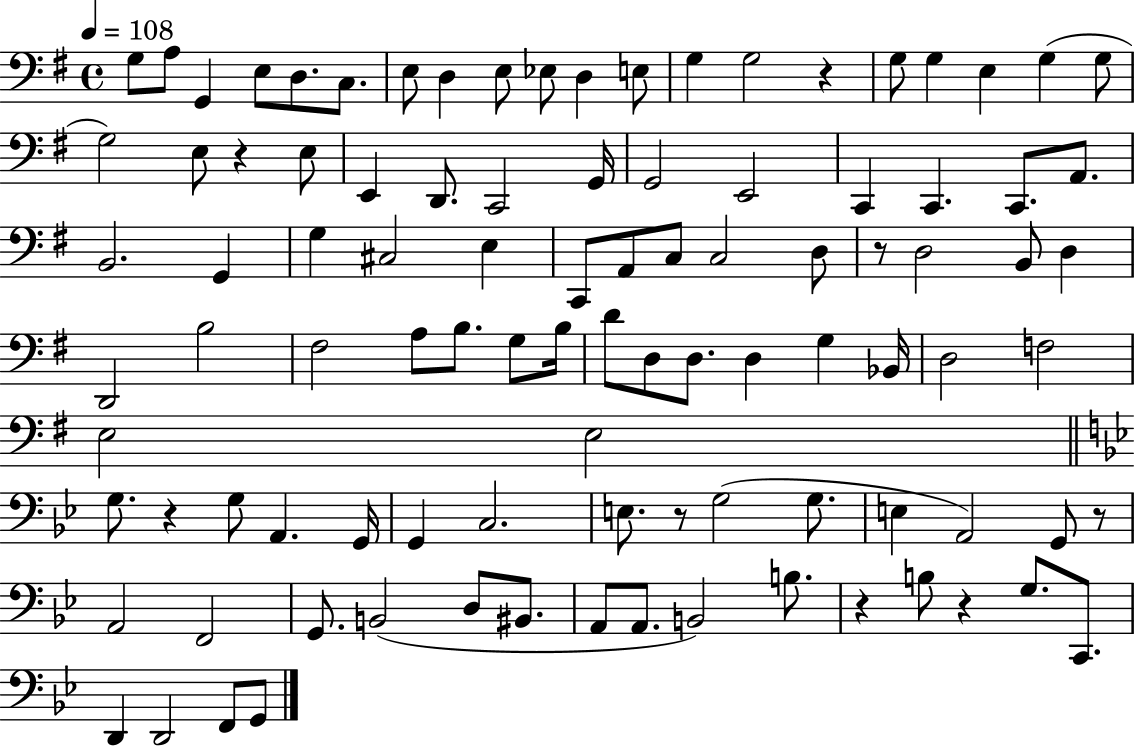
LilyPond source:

{
  \clef bass
  \time 4/4
  \defaultTimeSignature
  \key g \major
  \tempo 4 = 108
  g8 a8 g,4 e8 d8. c8. | e8 d4 e8 ees8 d4 e8 | g4 g2 r4 | g8 g4 e4 g4( g8 | \break g2) e8 r4 e8 | e,4 d,8. c,2 g,16 | g,2 e,2 | c,4 c,4. c,8. a,8. | \break b,2. g,4 | g4 cis2 e4 | c,8 a,8 c8 c2 d8 | r8 d2 b,8 d4 | \break d,2 b2 | fis2 a8 b8. g8 b16 | d'8 d8 d8. d4 g4 bes,16 | d2 f2 | \break e2 e2 | \bar "||" \break \key bes \major g8. r4 g8 a,4. g,16 | g,4 c2. | e8. r8 g2( g8. | e4 a,2) g,8 r8 | \break a,2 f,2 | g,8. b,2( d8 bis,8. | a,8 a,8. b,2) b8. | r4 b8 r4 g8. c,8. | \break d,4 d,2 f,8 g,8 | \bar "|."
}